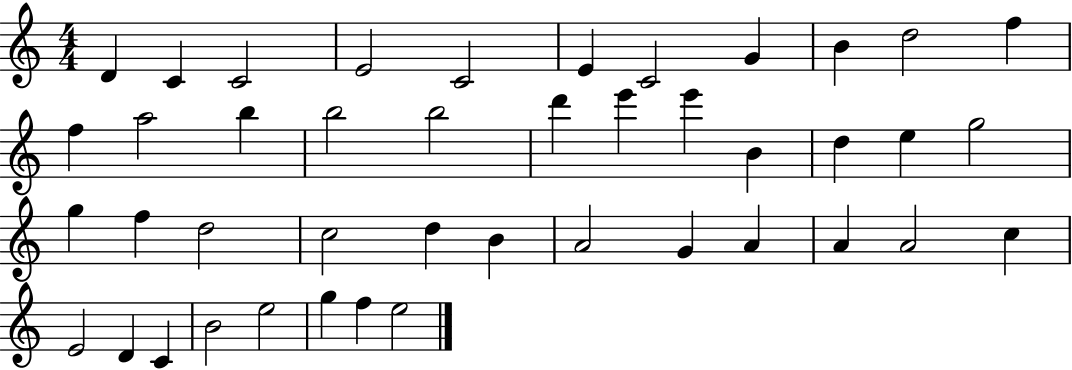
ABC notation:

X:1
T:
M:4/4
L:1/8
K:C
D2 C2 C4 | E4 C4 | E2 C4 G2 | B2 d4 f2 |
f2 a4 b2 | b4 b4 | d'2 e'2 e'2 B2 | d2 e2 g4 |
g2 f2 d4 | c4 d2 B2 | A4 G2 A2 | A2 A4 c2 |
E4 D2 C2 | B4 e4 | g2 f2 e4 |]